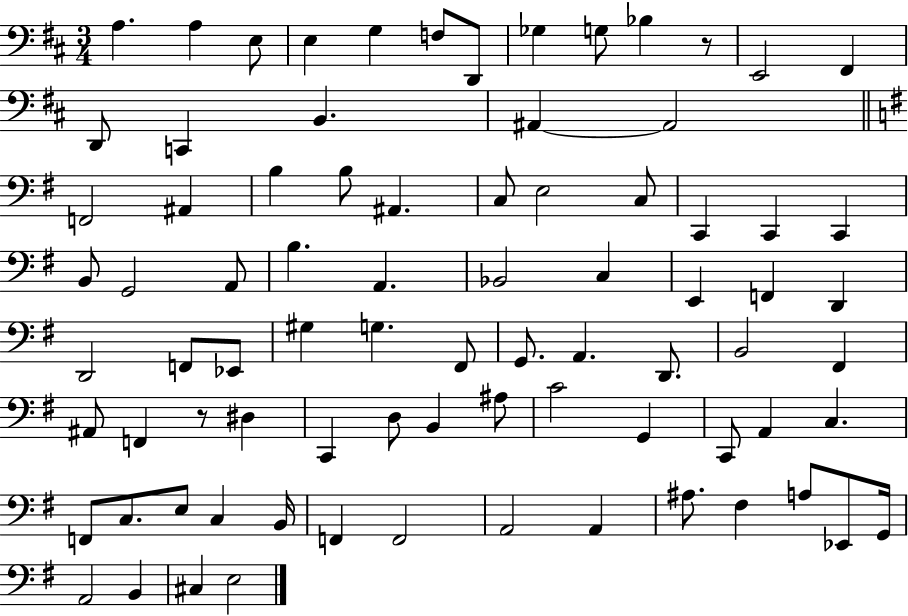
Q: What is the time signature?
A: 3/4